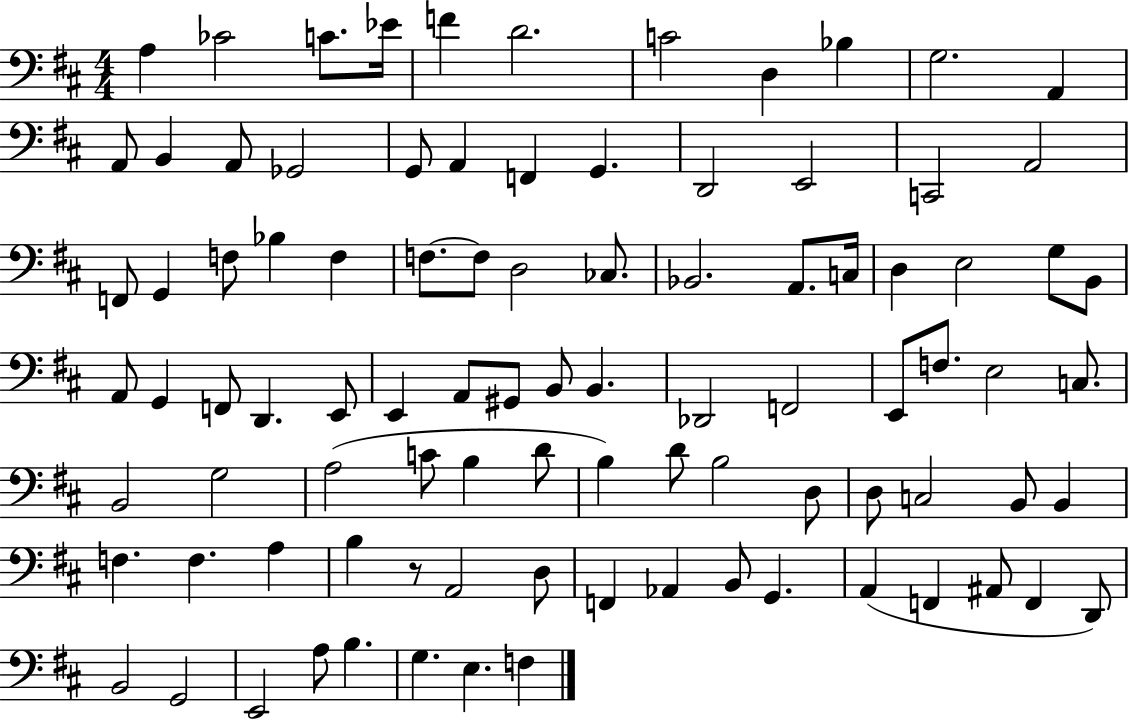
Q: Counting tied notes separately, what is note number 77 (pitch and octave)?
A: Ab2